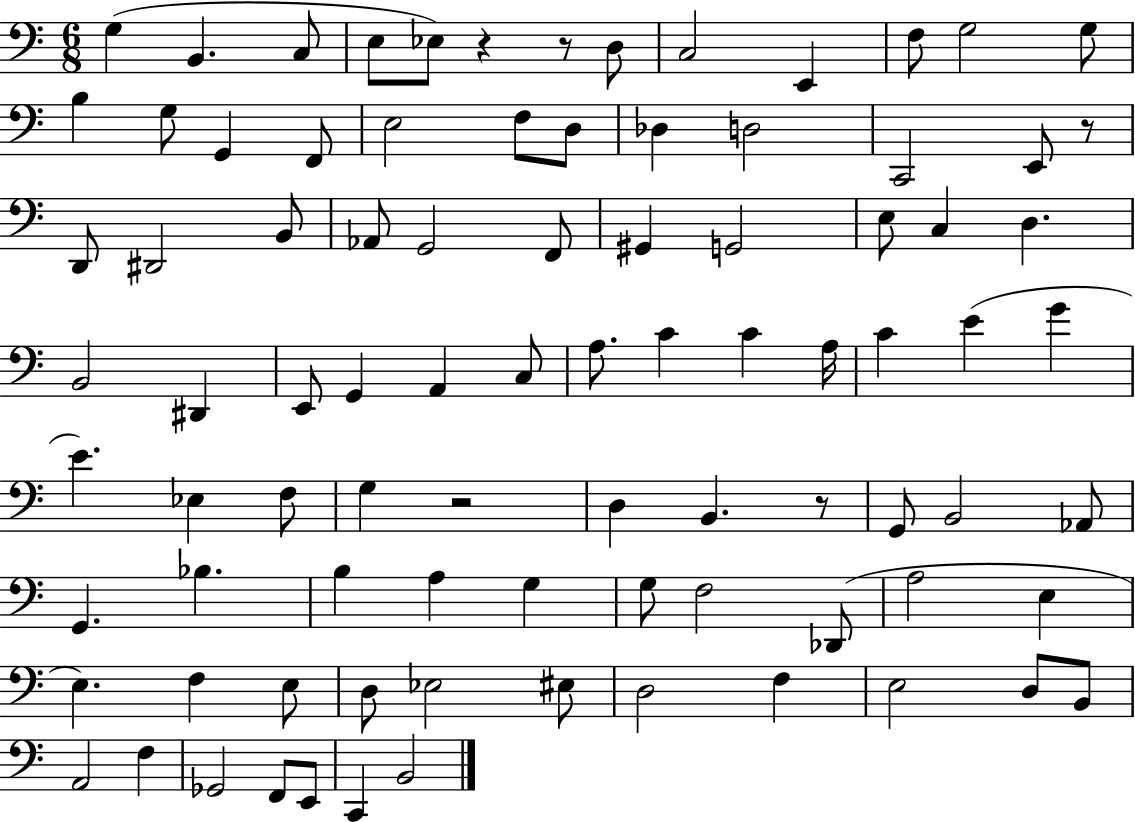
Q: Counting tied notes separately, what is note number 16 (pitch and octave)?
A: E3